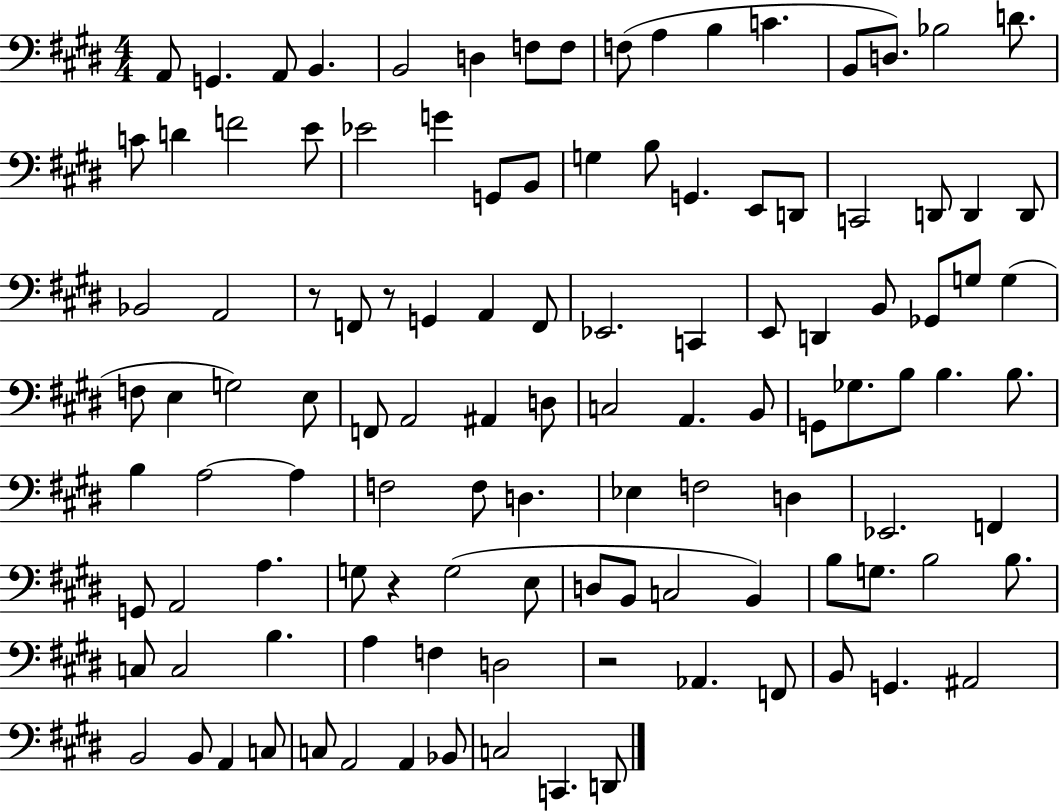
A2/e G2/q. A2/e B2/q. B2/h D3/q F3/e F3/e F3/e A3/q B3/q C4/q. B2/e D3/e. Bb3/h D4/e. C4/e D4/q F4/h E4/e Eb4/h G4/q G2/e B2/e G3/q B3/e G2/q. E2/e D2/e C2/h D2/e D2/q D2/e Bb2/h A2/h R/e F2/e R/e G2/q A2/q F2/e Eb2/h. C2/q E2/e D2/q B2/e Gb2/e G3/e G3/q F3/e E3/q G3/h E3/e F2/e A2/h A#2/q D3/e C3/h A2/q. B2/e G2/e Gb3/e. B3/e B3/q. B3/e. B3/q A3/h A3/q F3/h F3/e D3/q. Eb3/q F3/h D3/q Eb2/h. F2/q G2/e A2/h A3/q. G3/e R/q G3/h E3/e D3/e B2/e C3/h B2/q B3/e G3/e. B3/h B3/e. C3/e C3/h B3/q. A3/q F3/q D3/h R/h Ab2/q. F2/e B2/e G2/q. A#2/h B2/h B2/e A2/q C3/e C3/e A2/h A2/q Bb2/e C3/h C2/q. D2/e